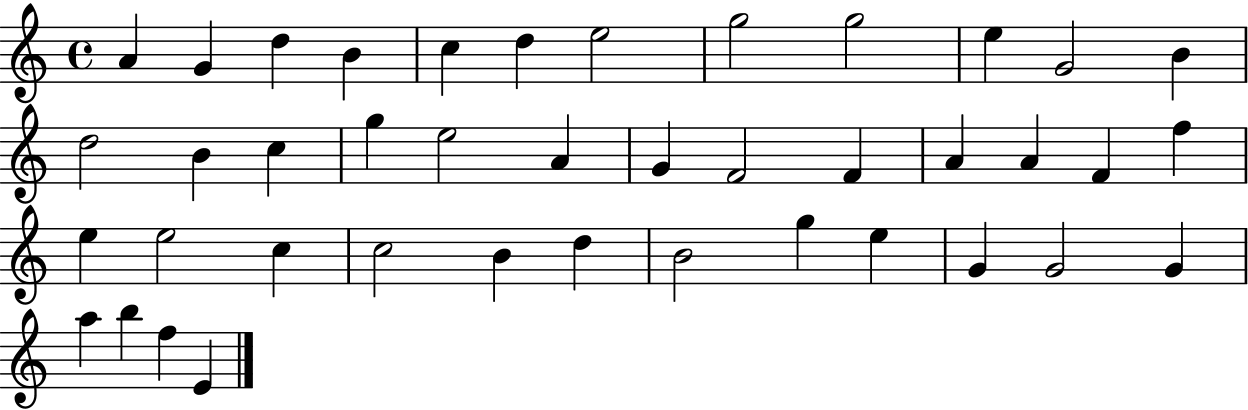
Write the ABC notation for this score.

X:1
T:
M:C
L:1/8
K:C
A2 G2 d2 B2 | c2 d2 e4 | g4 g4 | e2 G4 B2 |
d4 B2 c2 | g2 e4 A2 | G2 F4 F2 | A2 A2 F2 f2 |
e2 e4 c2 | c4 B2 d2 | B4 g2 e2 | G2 G4 G2 |
a2 b2 f2 E2 |]